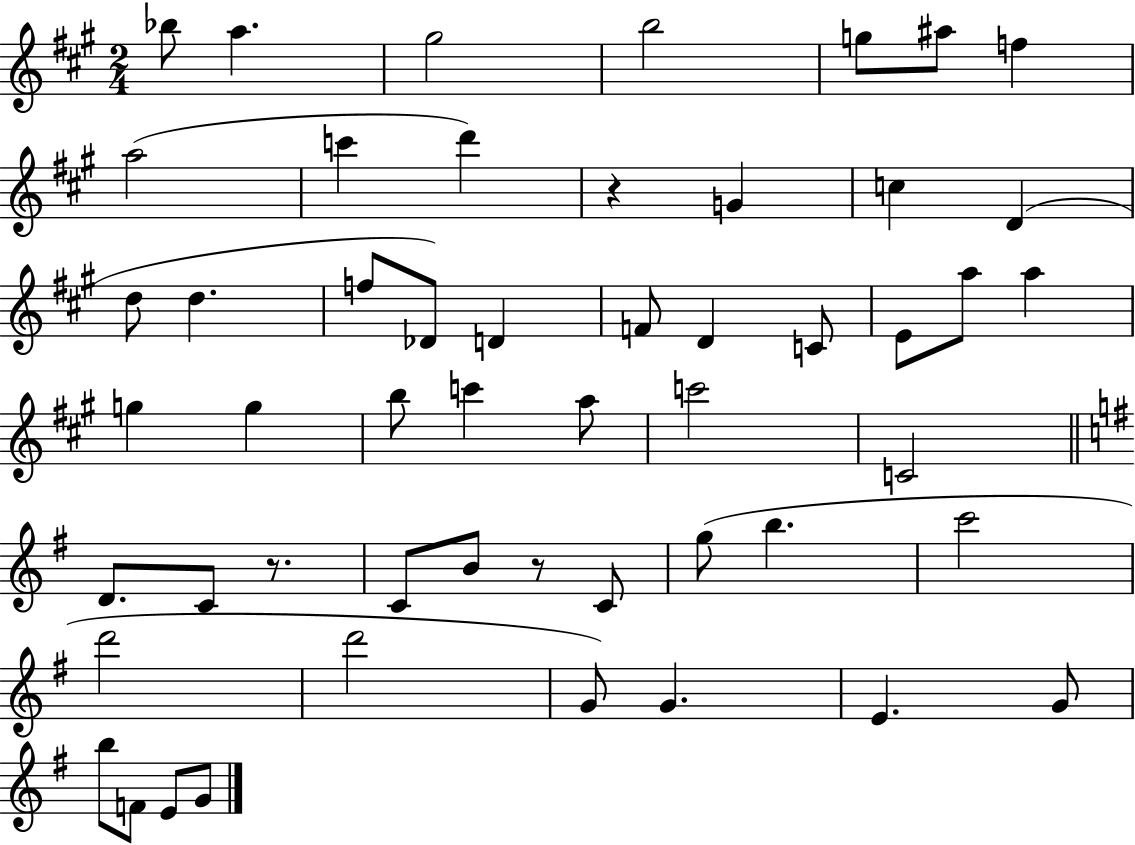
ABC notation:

X:1
T:
M:2/4
L:1/8
K:A
_b a3 | g4 | b4 | =g ^a =f2 |
(a4 | =c'2 d'2) | z2 =G2 | =c2 (D2 |
d d3 | =f _D) =D2 | =F D2 =C | E a a2 |
=g2 =g2 | b =c'2 a | =c'4 | =C4 ||
K:G
D3/2 C z3/2 | C B z C | (g b3 | c'4 |
d'4 | d'4 | G) G3 | E3 G |
b =F E G |]